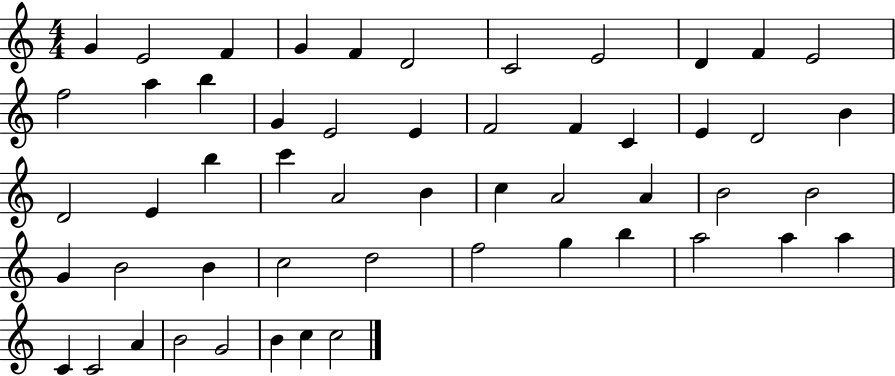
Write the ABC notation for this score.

X:1
T:
M:4/4
L:1/8
K:C
G2 E4 F2 | G2 F2 D4 | C4 E4 | D2 F2 E4 |
f4 a2 b2 | G2 E4 E2 | F4 F2 C2 | E2 D4 B2 |
D4 E2 b2 | c'2 A4 B2 | c2 A4 A2 | B4 B4 |
G2 B4 B2 | c4 d4 | f4 g2 b2 | a4 a2 a2 |
C2 C4 A2 | B4 G4 | B2 c2 c4 |]